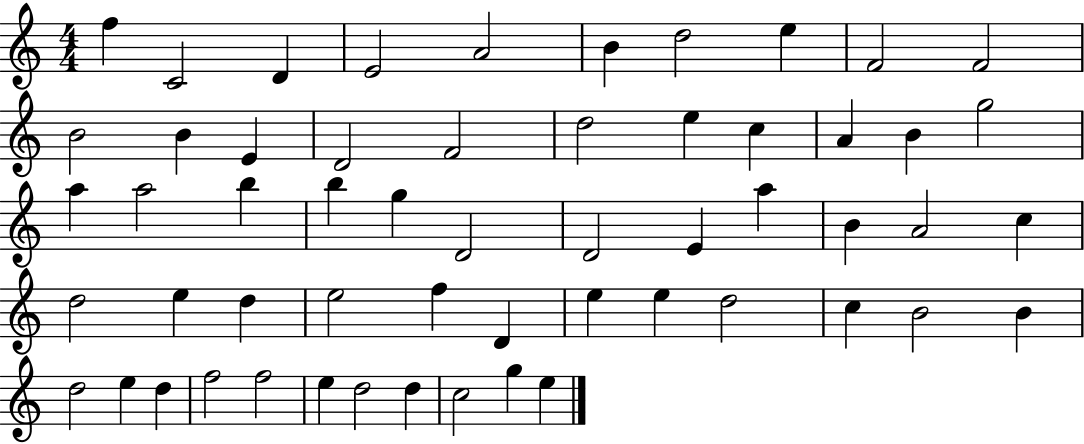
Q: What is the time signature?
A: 4/4